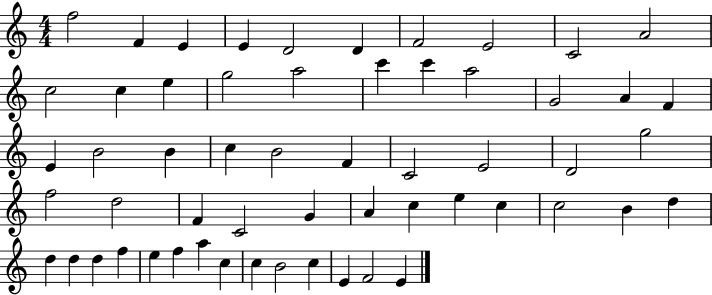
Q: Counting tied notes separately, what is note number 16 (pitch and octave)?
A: C6